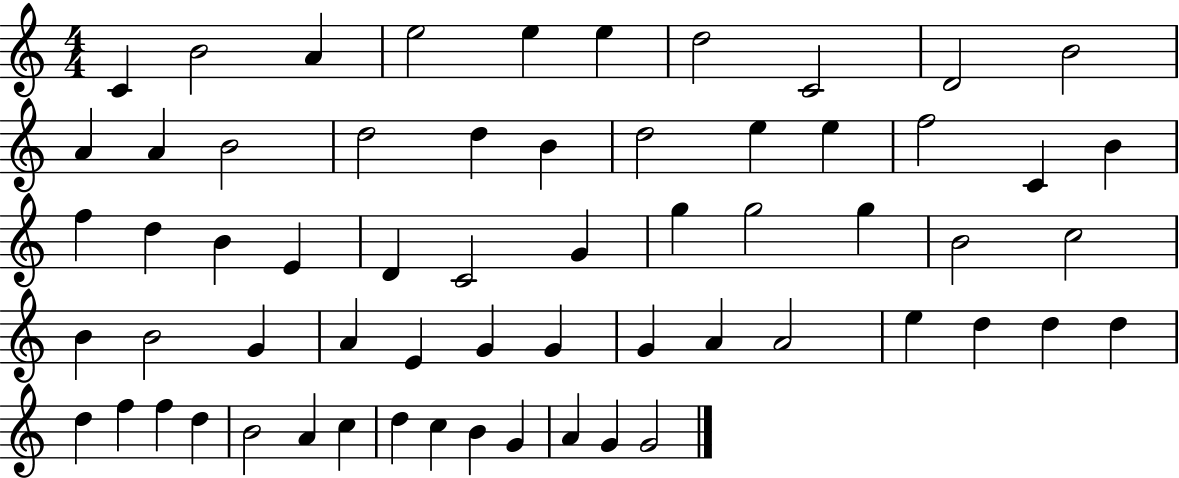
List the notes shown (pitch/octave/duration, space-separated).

C4/q B4/h A4/q E5/h E5/q E5/q D5/h C4/h D4/h B4/h A4/q A4/q B4/h D5/h D5/q B4/q D5/h E5/q E5/q F5/h C4/q B4/q F5/q D5/q B4/q E4/q D4/q C4/h G4/q G5/q G5/h G5/q B4/h C5/h B4/q B4/h G4/q A4/q E4/q G4/q G4/q G4/q A4/q A4/h E5/q D5/q D5/q D5/q D5/q F5/q F5/q D5/q B4/h A4/q C5/q D5/q C5/q B4/q G4/q A4/q G4/q G4/h